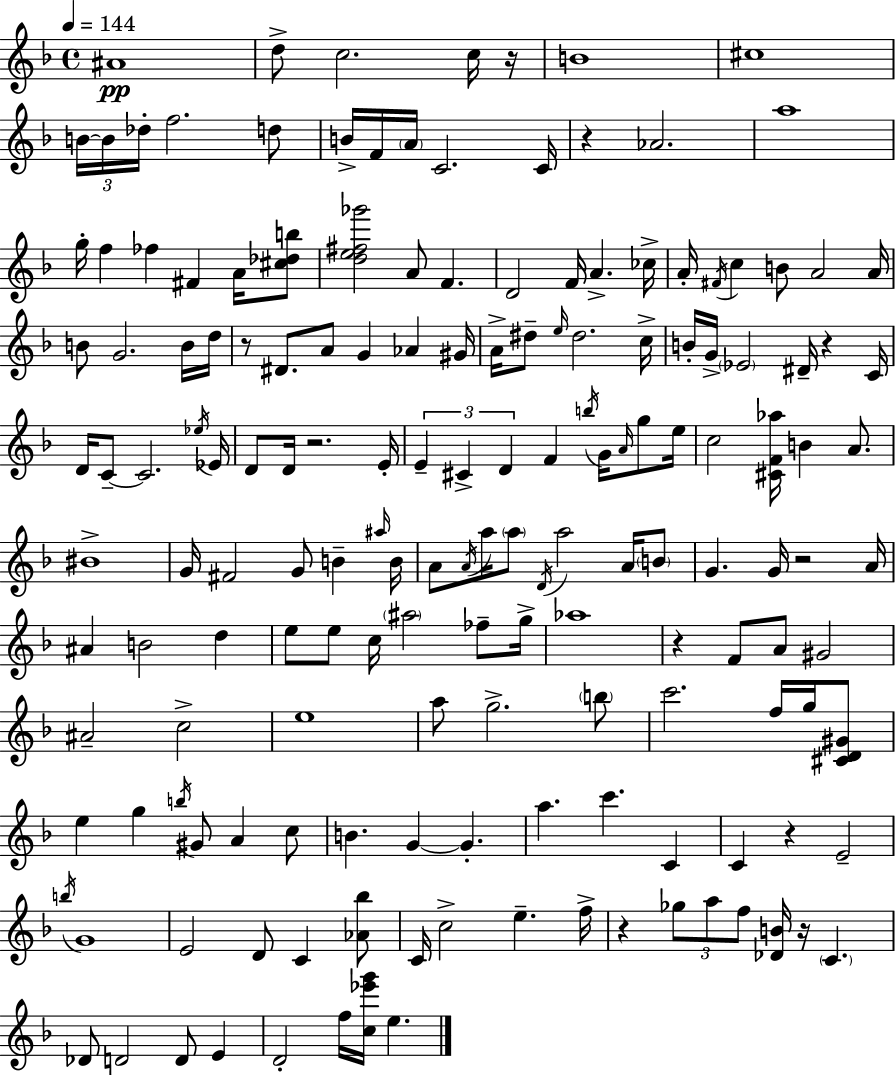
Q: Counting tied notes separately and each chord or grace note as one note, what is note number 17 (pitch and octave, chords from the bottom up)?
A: Ab4